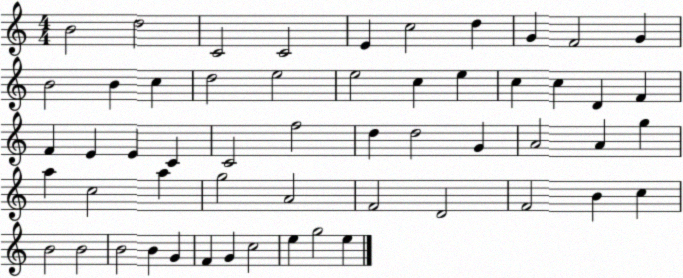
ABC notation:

X:1
T:
M:4/4
L:1/8
K:C
B4 d4 | C4 C4 | E2 c4 d2 | G2 F4 G2 |
B4 B2 c2 | d4 e4 | e4 c2 e2 | c2 c2 D2 F2 |
F2 E2 E2 C2 | C4 f4 | d2 d4 G2 | A4 A2 g2 |
a2 c4 a2 | g4 A4 | F4 D4 | F4 B2 c2 |
B4 B4 | B4 B2 G2 | F2 G2 c4 | e2 g4 e2 |]